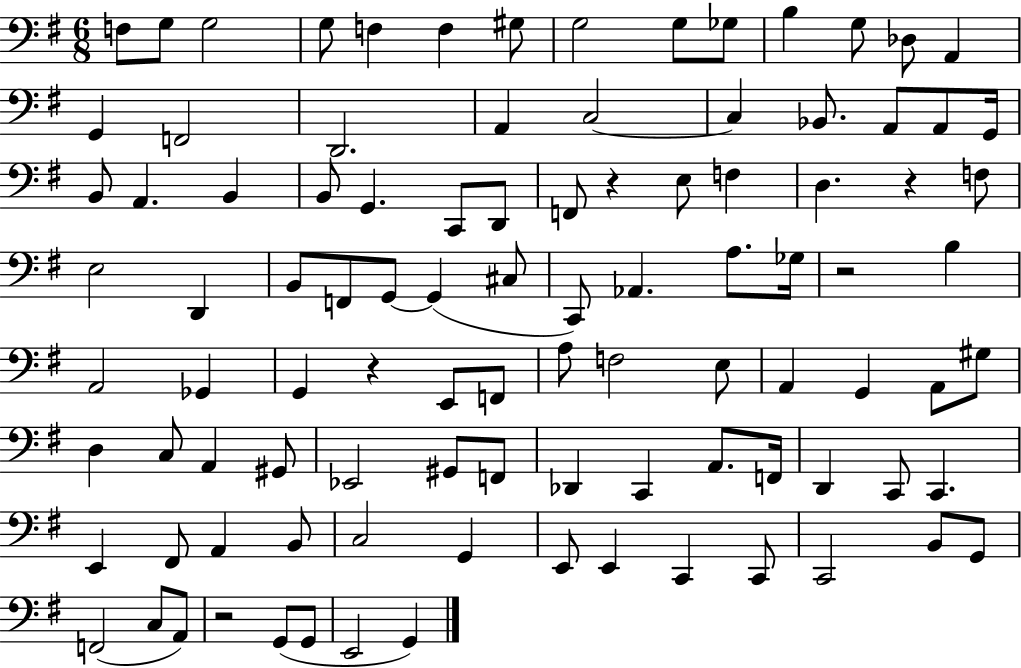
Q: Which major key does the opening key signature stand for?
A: G major